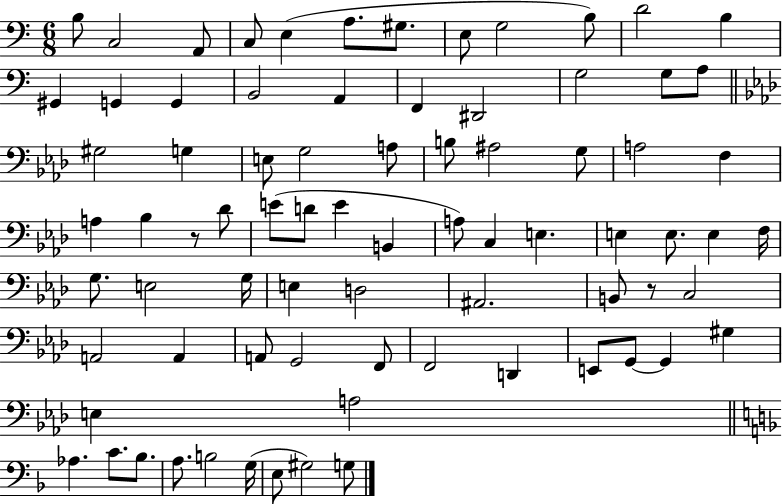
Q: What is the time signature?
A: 6/8